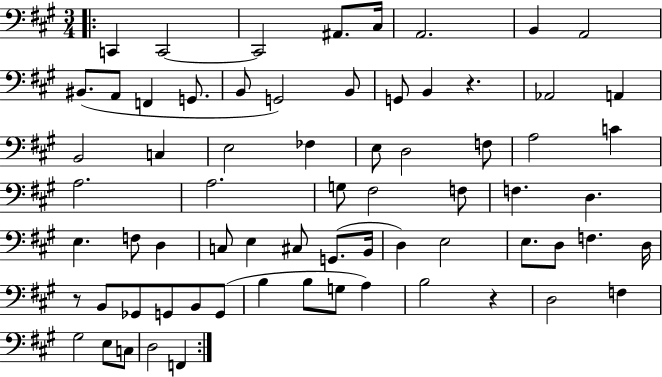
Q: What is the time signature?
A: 3/4